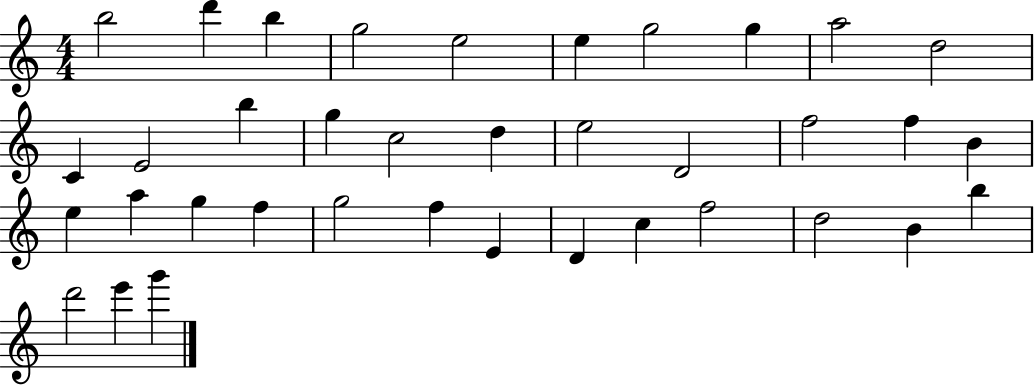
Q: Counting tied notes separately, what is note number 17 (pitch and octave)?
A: E5